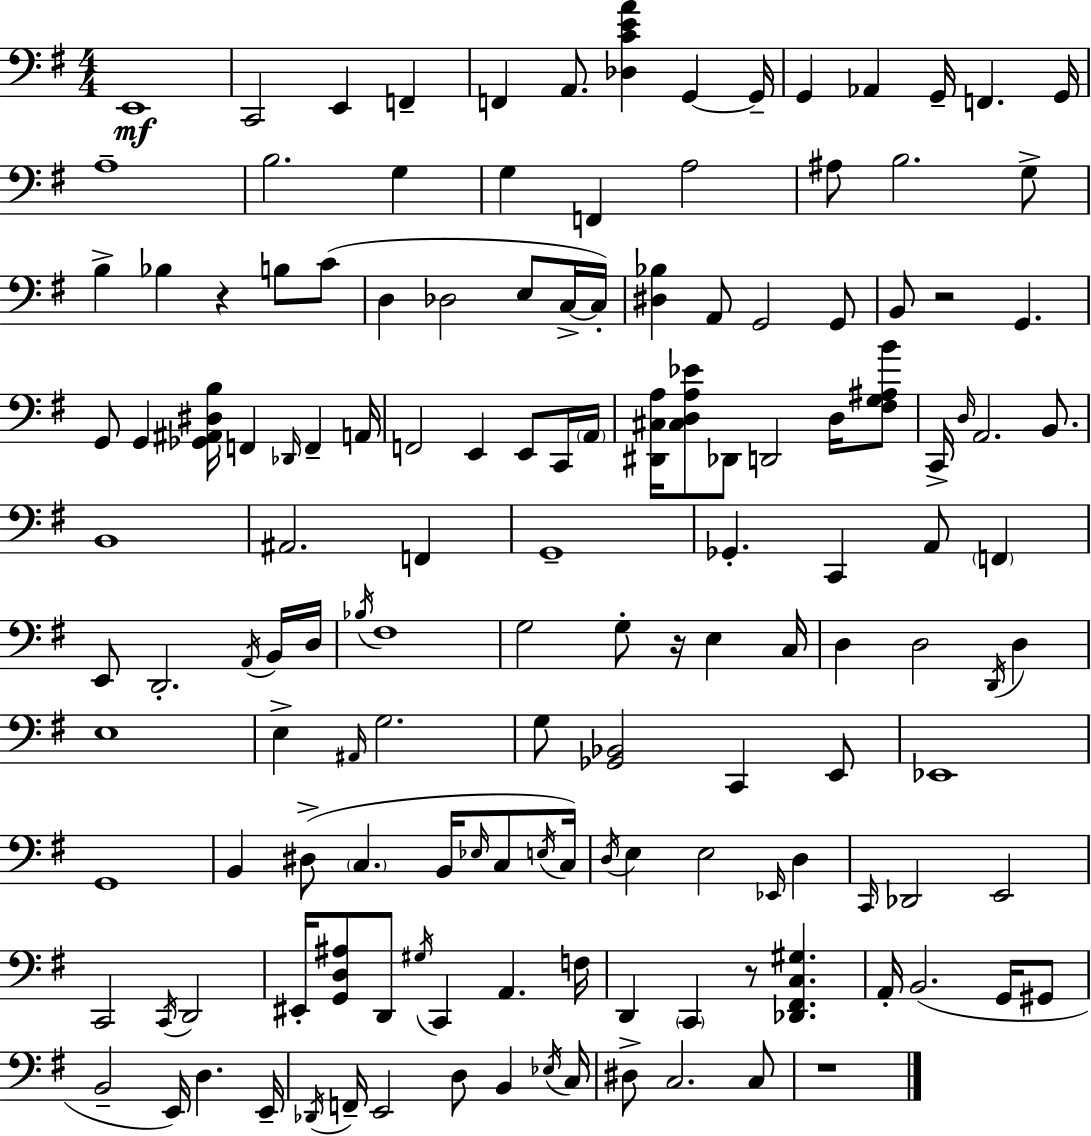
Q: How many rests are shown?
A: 5